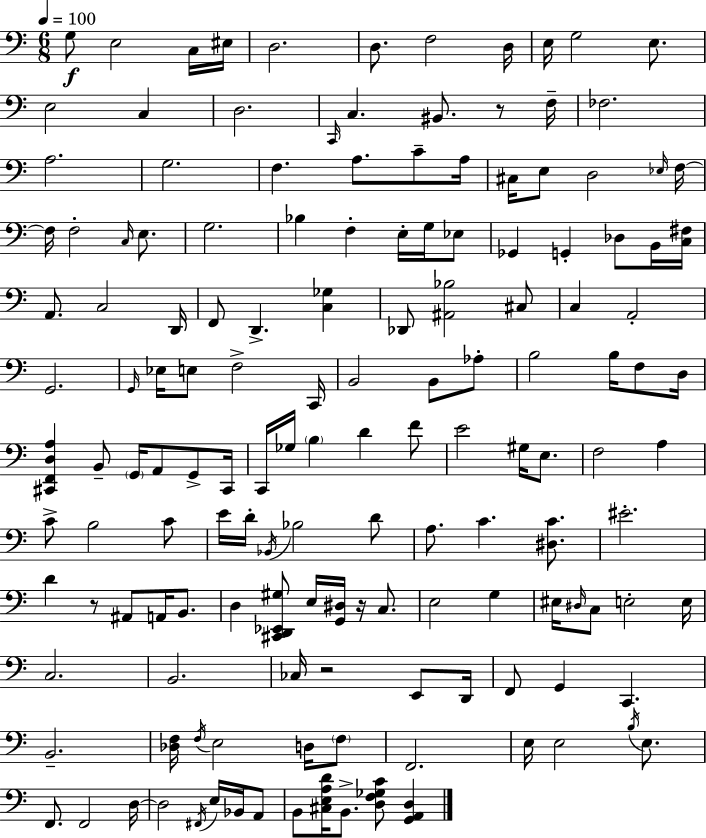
{
  \clef bass
  \numericTimeSignature
  \time 6/8
  \key c \major
  \tempo 4 = 100
  g8\f e2 c16 eis16 | d2. | d8. f2 d16 | e16 g2 e8. | \break e2 c4 | d2. | \grace { c,16 } c4. bis,8. r8 f16-- | fes2. | \break a2. | g2. | f4. a8. c'8-- a16 | cis16 e8 d2 \grace { ees16 } f16~ | \break f16 f2-. \grace { c16 } e8. | g2. | bes4 f4-. e16-. g16 ees8 | ges,4 g,4-. des8 b,16 <c fis>16 | \break a,8. c2 d,16 | f,8 d,4.-> <c ges>4 | des,8 <ais, bes>2 cis8 | c4 a,2-. | \break g,2. | \grace { g,16 } ees16 e8 f2-> c,16 | b,2 b,8 aes8-. | b2 b16 f8 d16 | \break <cis, f, d a>4 b,8-- \parenthesize g,16 a,8 g,8-> cis,16 | c,16 ges16 \parenthesize b4 d'4 f'8 | e'2 gis16 e8. | f2 a4 | \break c'8-> b2 c'8 | e'16 d'16-. \acciaccatura { bes,16 } bes2 d'8 | a8. c'4. <dis c'>8. | eis'2.-. | \break d'4 r8 ais,8 a,16 b,8. | d4 <cis, d, ees, gis>8 e16 <g, dis>16 r16 c8. | e2 g4 | eis16 \grace { dis16 } c8 e2-. e16 | \break c2. | b,2. | ces16 r2 e,8 d,16 | f,8 g,4 c,4. | \break b,2.-- | <des f>16 \acciaccatura { f16 } e2 d16 \parenthesize f8 | f,2. | e16 e2 \acciaccatura { b16 } e8. | \break f,8. f,2 d16~ | d2 \acciaccatura { fis,16 } e16 bes,16 a,8 | b,8 <cis e a d'>16 b,8.-> <d f ges c'>8 <g, a, d>4 | \bar "|."
}